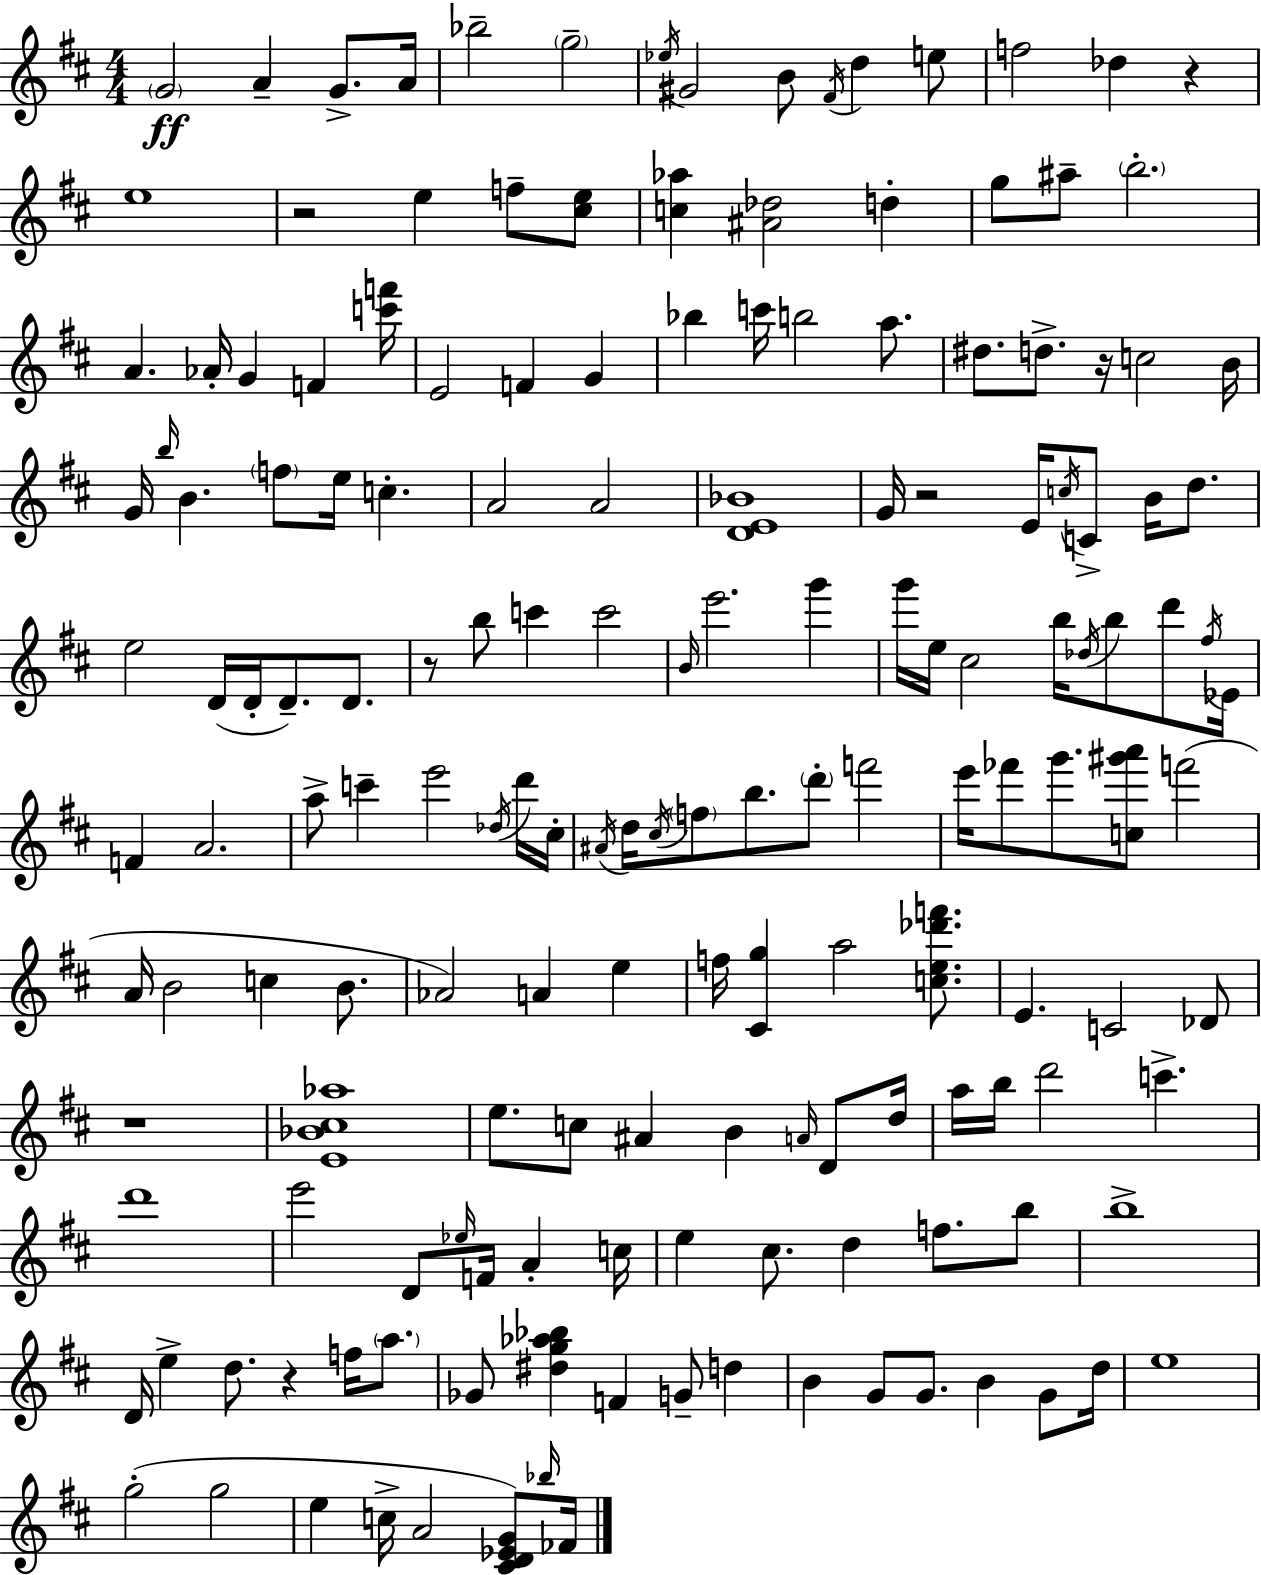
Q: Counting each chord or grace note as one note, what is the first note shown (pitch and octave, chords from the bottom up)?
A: G4